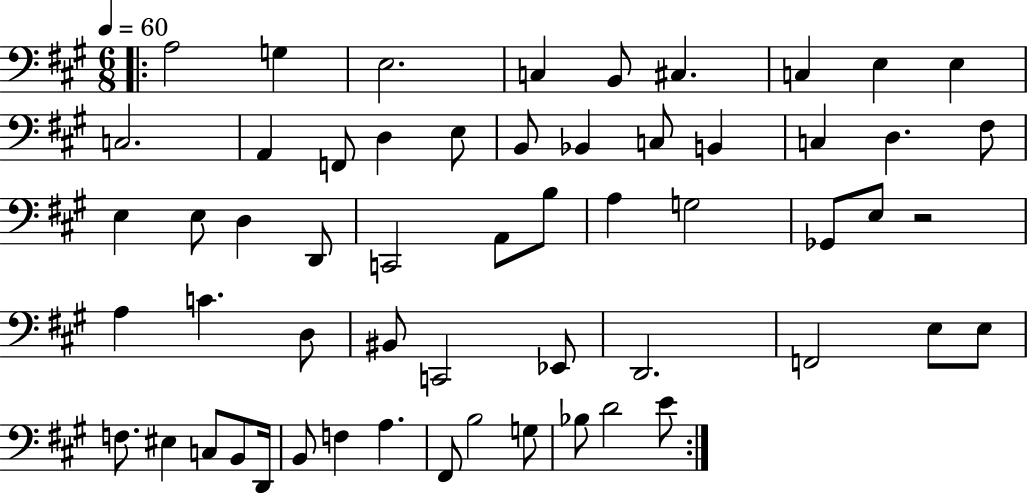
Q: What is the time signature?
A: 6/8